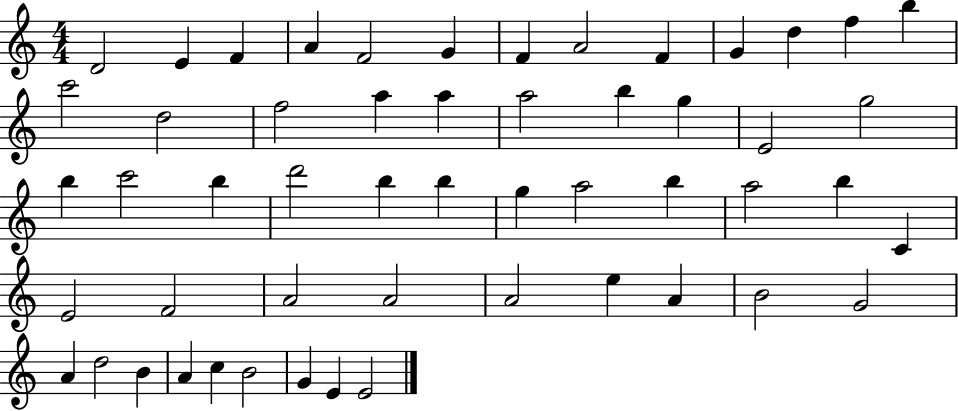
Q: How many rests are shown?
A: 0